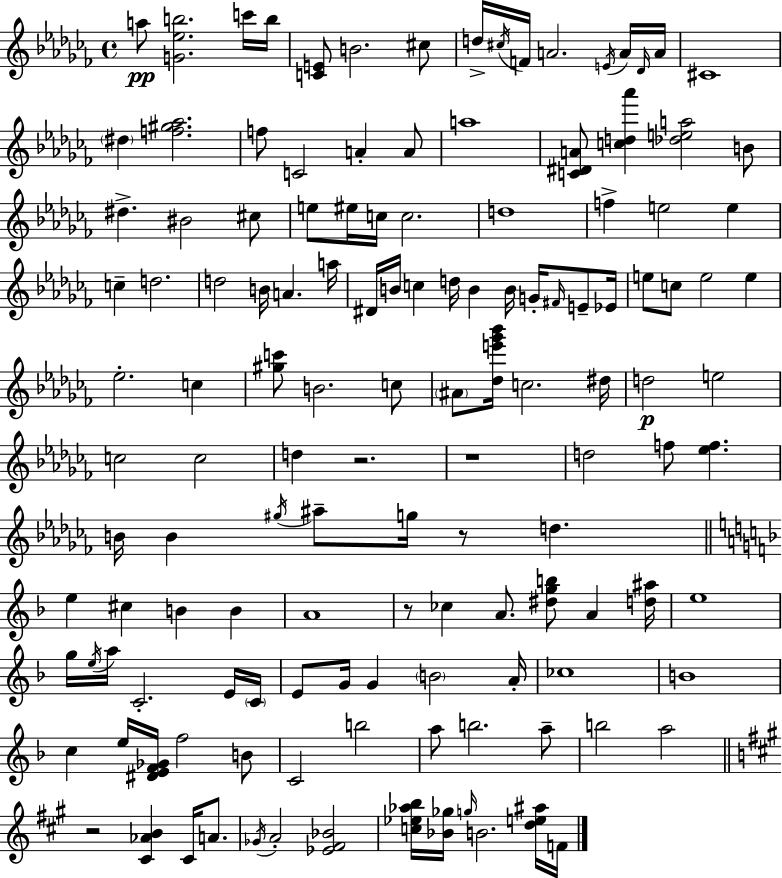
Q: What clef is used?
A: treble